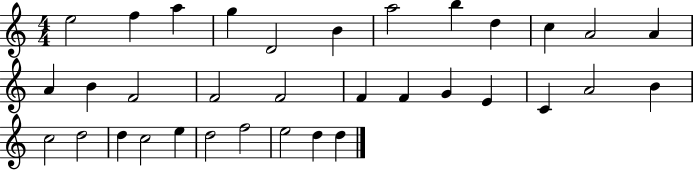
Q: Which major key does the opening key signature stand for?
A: C major